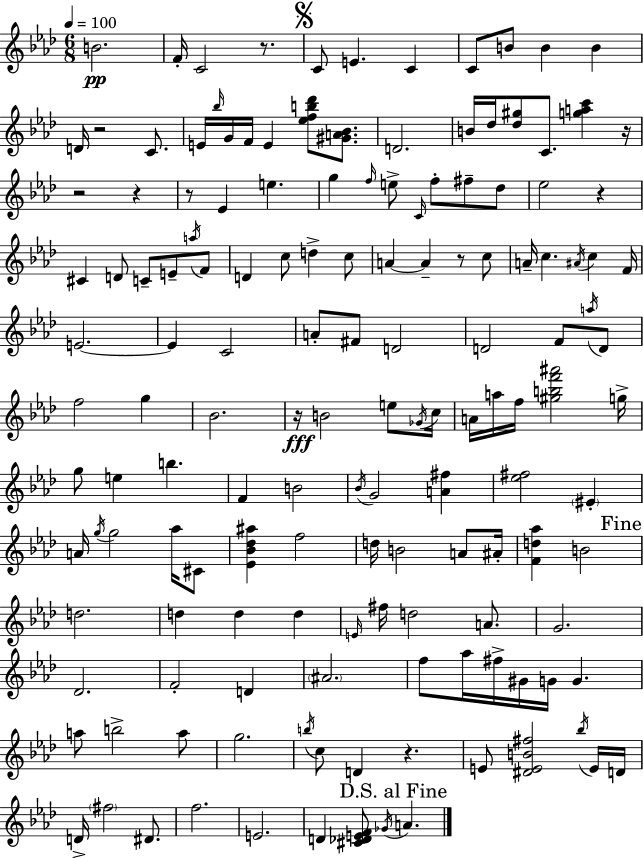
B4/h. F4/s C4/h R/e. C4/e E4/q. C4/q C4/e B4/e B4/q B4/q D4/s R/h C4/e. E4/s {Bb5/s} G4/s F4/s E4/q [Eb5,F5,B5,Db6]/e [G#4,A4,Bb4]/e. D4/h. B4/s Db5/s [Db5,G#5]/e C4/e. [G5,A5,C6]/q R/s R/h R/q R/e Eb4/q E5/q. G5/q {F5/s} E5/e {C4/s} F5/e F#5/e Db5/e Eb5/h R/q C#4/q D4/e C4/e E4/e {A5/s} F4/e D4/q C5/e D5/q C5/e A4/q A4/q R/e C5/e A4/s C5/q. {A#4/s} C5/q F4/s E4/h. E4/q C4/h A4/e F#4/e D4/h D4/h F4/e {A5/s} D4/e F5/h G5/q Bb4/h. R/s B4/h E5/e {Gb4/s} C5/s A4/s A5/s F5/s [G#5,B5,F6,A#6]/h G5/s G5/e E5/q B5/q. F4/q B4/h {Bb4/s} G4/h [A4,F#5]/q [Eb5,F#5]/h E#4/q A4/s {G5/s} G5/h Ab5/s C#4/e [Eb4,Bb4,Db5,A#5]/q F5/h D5/s B4/h A4/e A#4/s [F4,D5,Ab5]/q B4/h D5/h. D5/q D5/q D5/q {E4/s} F#5/s D5/h A4/e. G4/h. Db4/h. F4/h D4/q A#4/h. F5/e Ab5/s F#5/s G#4/s G4/s G4/q. A5/e B5/h A5/e G5/h. {B5/s} C5/e D4/q R/q. E4/e [D#4,E4,B4,F#5]/h {Bb5/s} E4/s D4/s D4/s F#5/h D#4/e. F5/h. E4/h. D4/q [C#4,Db4,E4,F4]/e {Gb4/s} A4/q.